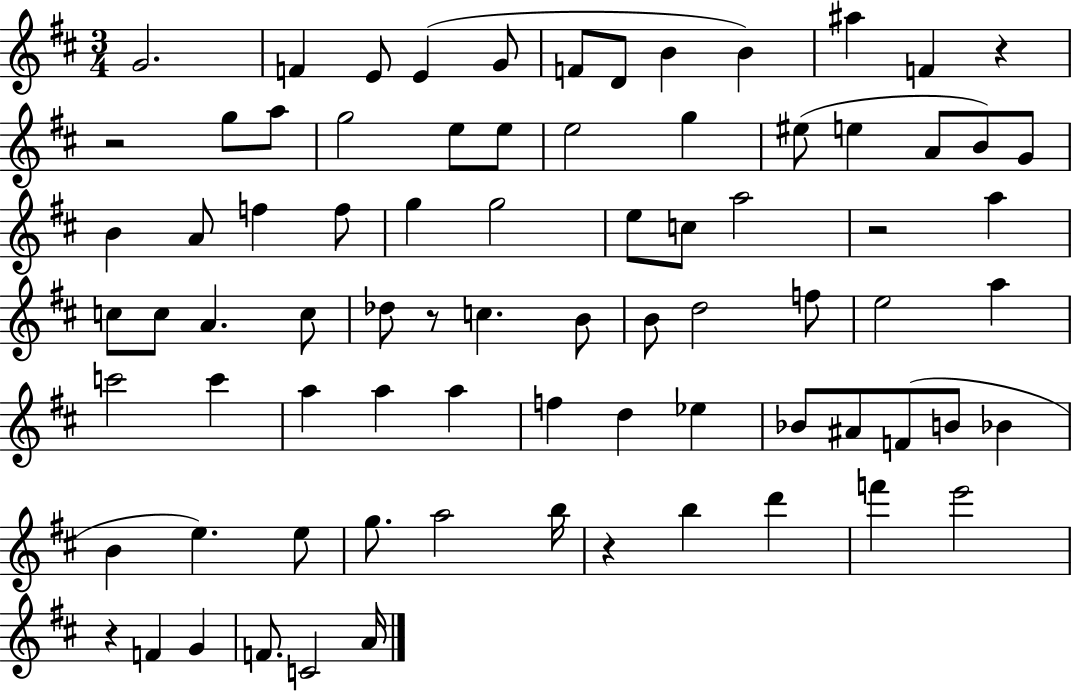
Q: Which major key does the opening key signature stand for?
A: D major